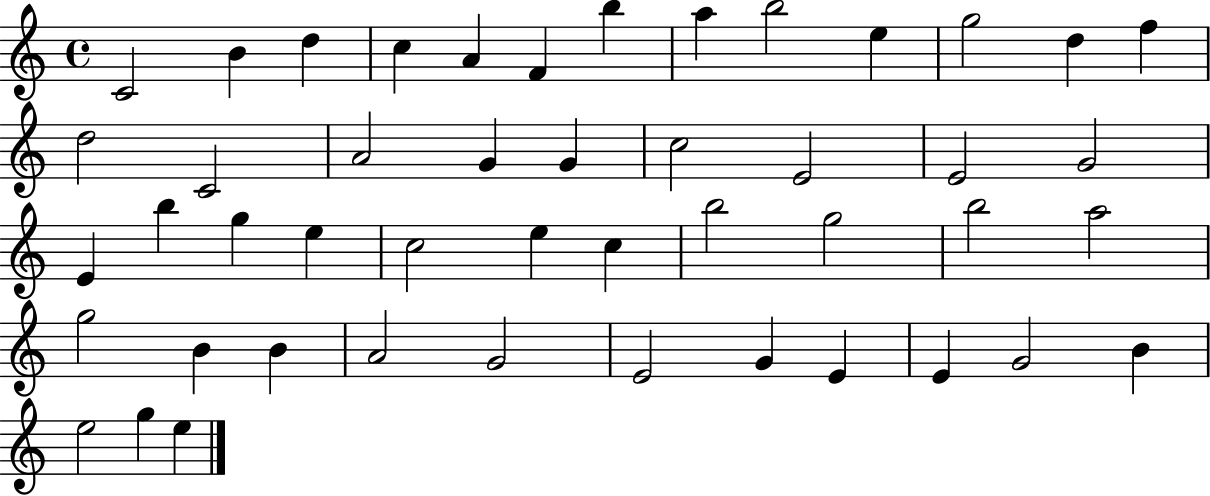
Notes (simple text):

C4/h B4/q D5/q C5/q A4/q F4/q B5/q A5/q B5/h E5/q G5/h D5/q F5/q D5/h C4/h A4/h G4/q G4/q C5/h E4/h E4/h G4/h E4/q B5/q G5/q E5/q C5/h E5/q C5/q B5/h G5/h B5/h A5/h G5/h B4/q B4/q A4/h G4/h E4/h G4/q E4/q E4/q G4/h B4/q E5/h G5/q E5/q